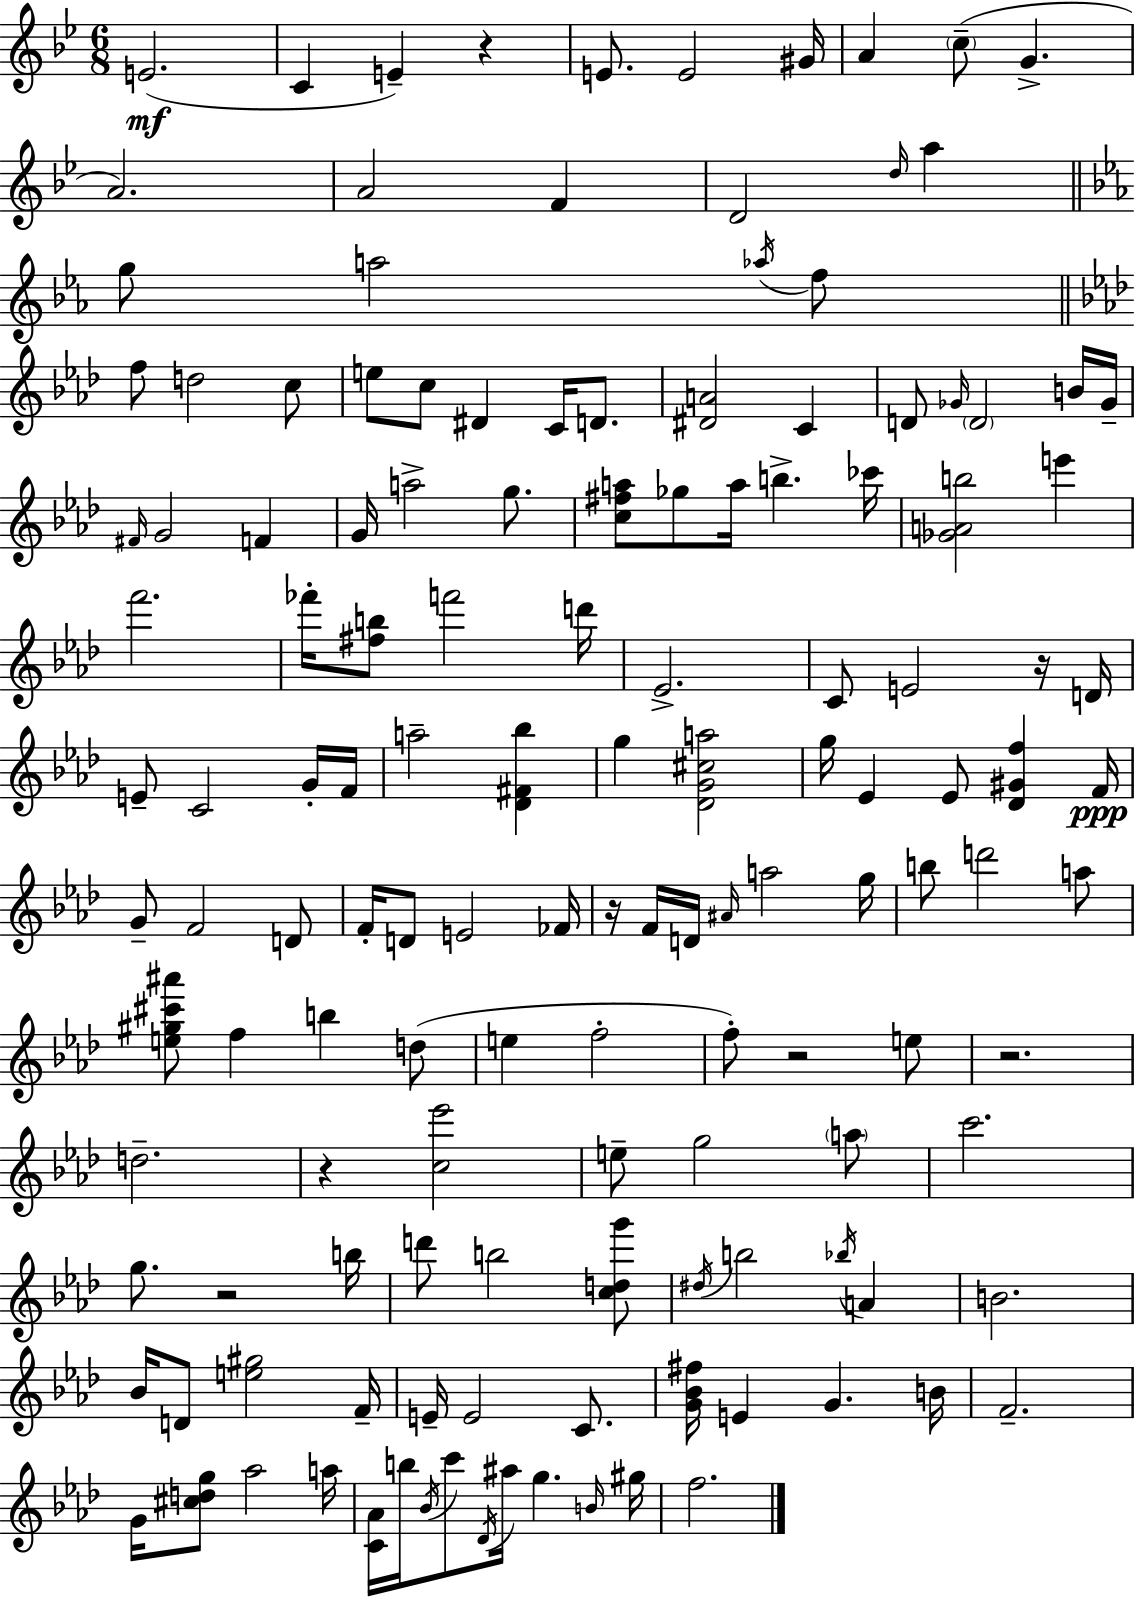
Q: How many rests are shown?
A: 7